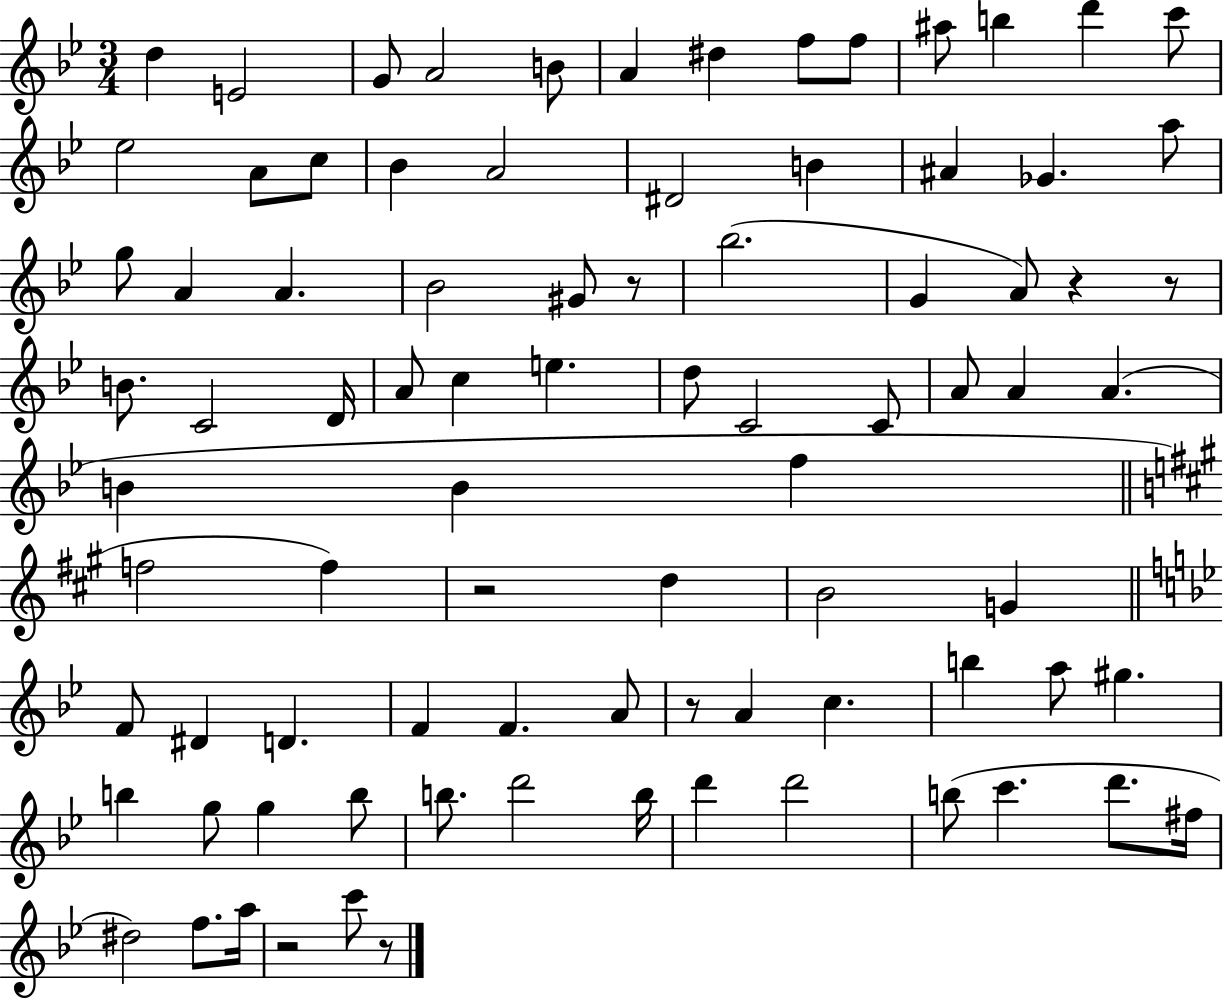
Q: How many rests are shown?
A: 7